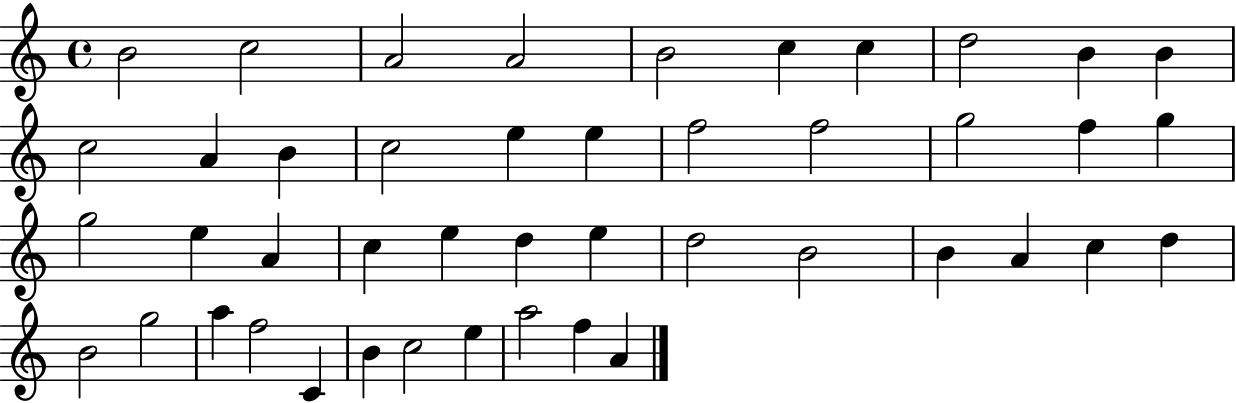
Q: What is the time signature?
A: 4/4